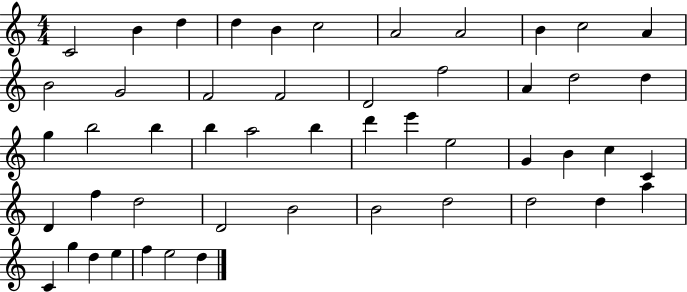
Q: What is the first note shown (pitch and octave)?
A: C4